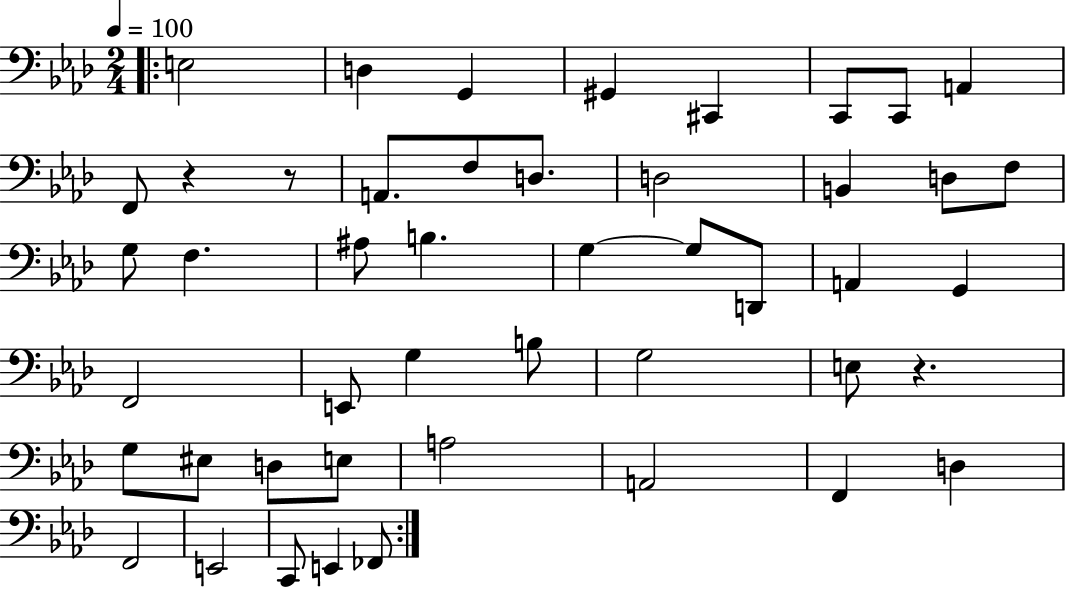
{
  \clef bass
  \numericTimeSignature
  \time 2/4
  \key aes \major
  \tempo 4 = 100
  \repeat volta 2 { \bar ".|:" e2 | d4 g,4 | gis,4 cis,4 | c,8 c,8 a,4 | \break f,8 r4 r8 | a,8. f8 d8. | d2 | b,4 d8 f8 | \break g8 f4. | ais8 b4. | g4~ g8 d,8 | a,4 g,4 | \break f,2 | e,8 g4 b8 | g2 | e8 r4. | \break g8 eis8 d8 e8 | a2 | a,2 | f,4 d4 | \break f,2 | e,2 | c,8 e,4 fes,8 | }
}